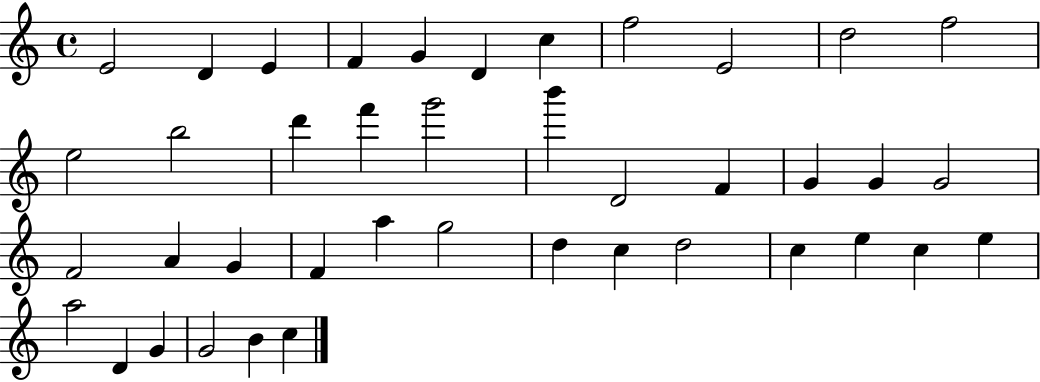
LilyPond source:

{
  \clef treble
  \time 4/4
  \defaultTimeSignature
  \key c \major
  e'2 d'4 e'4 | f'4 g'4 d'4 c''4 | f''2 e'2 | d''2 f''2 | \break e''2 b''2 | d'''4 f'''4 g'''2 | b'''4 d'2 f'4 | g'4 g'4 g'2 | \break f'2 a'4 g'4 | f'4 a''4 g''2 | d''4 c''4 d''2 | c''4 e''4 c''4 e''4 | \break a''2 d'4 g'4 | g'2 b'4 c''4 | \bar "|."
}